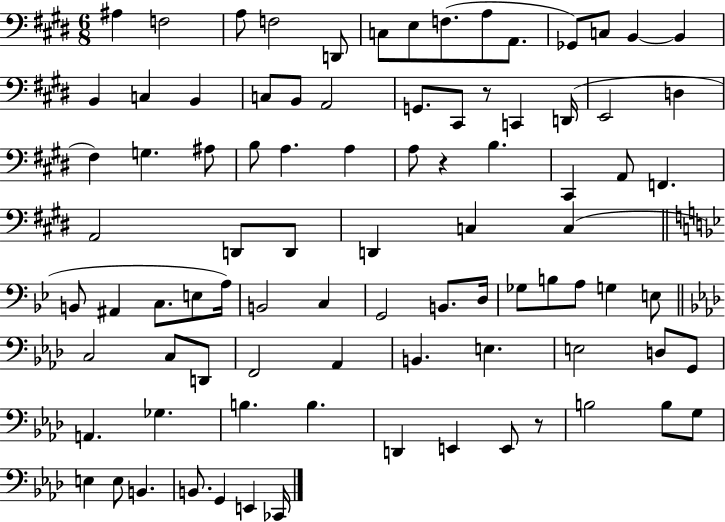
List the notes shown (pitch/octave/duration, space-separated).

A#3/q F3/h A3/e F3/h D2/e C3/e E3/e F3/e. A3/e A2/e. Gb2/e C3/e B2/q B2/q B2/q C3/q B2/q C3/e B2/e A2/h G2/e. C#2/e R/e C2/q D2/s E2/h D3/q F#3/q G3/q. A#3/e B3/e A3/q. A3/q A3/e R/q B3/q. C#2/q A2/e F2/q. A2/h D2/e D2/e D2/q C3/q C3/q B2/e A#2/q C3/e. E3/e A3/s B2/h C3/q G2/h B2/e. D3/s Gb3/e B3/e A3/e G3/q E3/e C3/h C3/e D2/e F2/h Ab2/q B2/q. E3/q. E3/h D3/e G2/e A2/q. Gb3/q. B3/q. B3/q. D2/q E2/q E2/e R/e B3/h B3/e G3/e E3/q E3/e B2/q. B2/e. G2/q E2/q Cb2/s